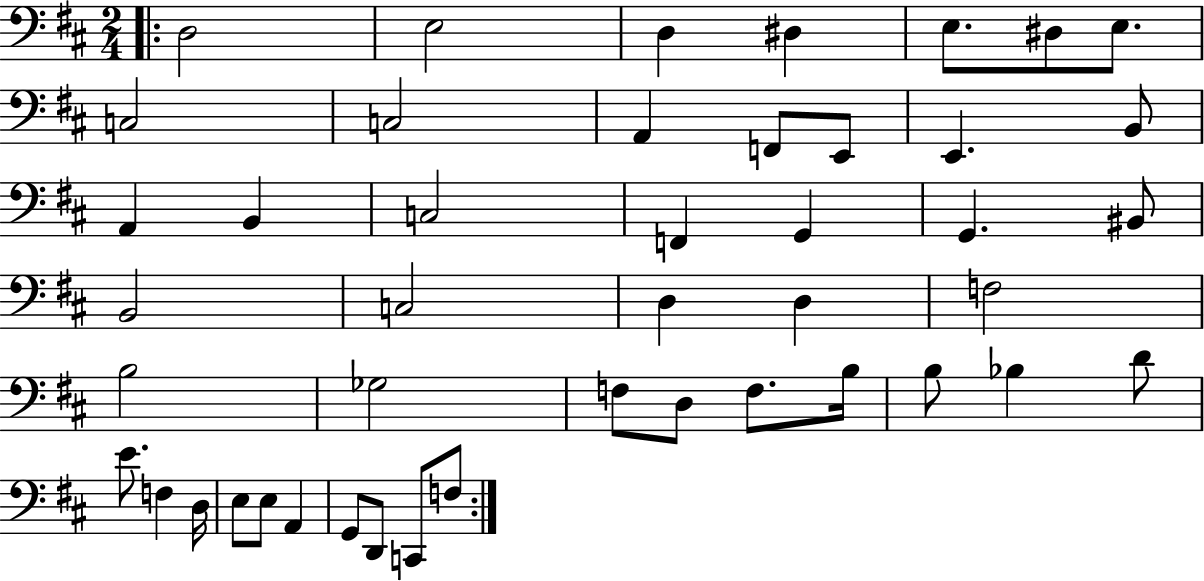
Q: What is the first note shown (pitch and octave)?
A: D3